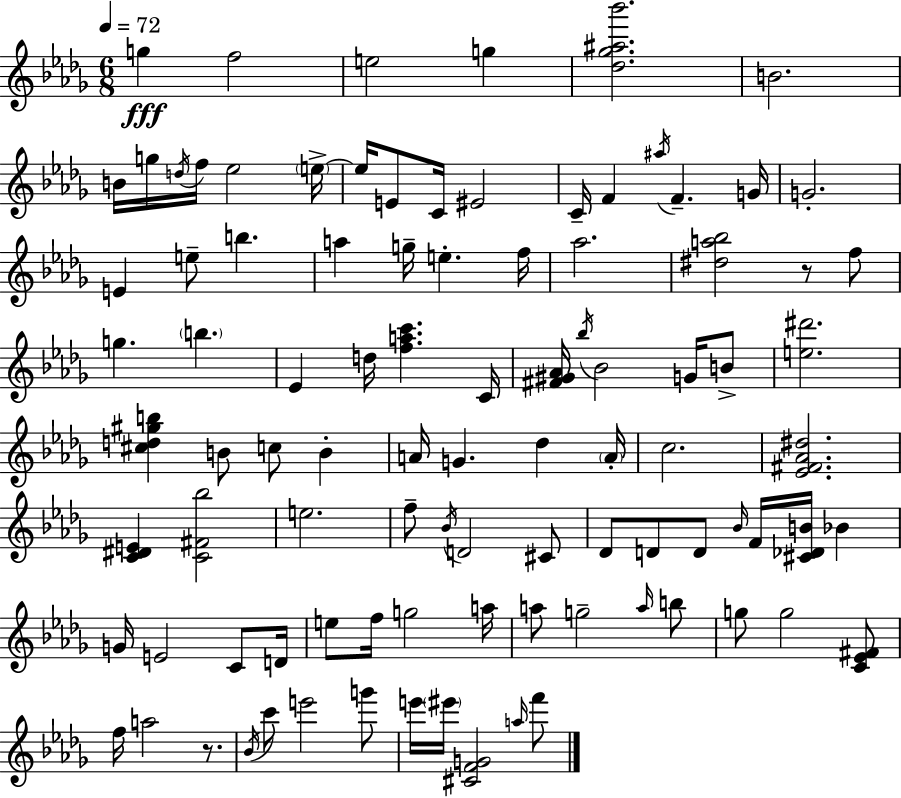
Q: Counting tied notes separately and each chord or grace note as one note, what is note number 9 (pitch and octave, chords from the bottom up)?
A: D5